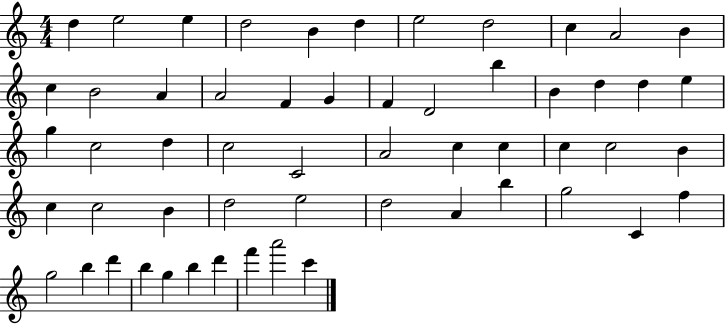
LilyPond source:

{
  \clef treble
  \numericTimeSignature
  \time 4/4
  \key c \major
  d''4 e''2 e''4 | d''2 b'4 d''4 | e''2 d''2 | c''4 a'2 b'4 | \break c''4 b'2 a'4 | a'2 f'4 g'4 | f'4 d'2 b''4 | b'4 d''4 d''4 e''4 | \break g''4 c''2 d''4 | c''2 c'2 | a'2 c''4 c''4 | c''4 c''2 b'4 | \break c''4 c''2 b'4 | d''2 e''2 | d''2 a'4 b''4 | g''2 c'4 f''4 | \break g''2 b''4 d'''4 | b''4 g''4 b''4 d'''4 | f'''4 a'''2 c'''4 | \bar "|."
}